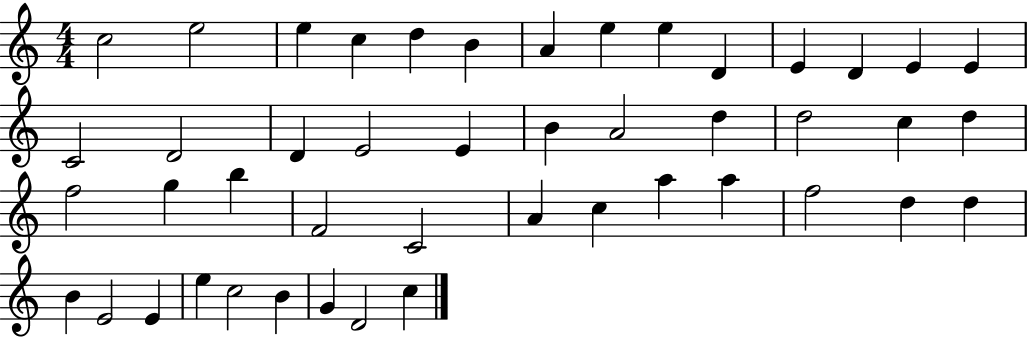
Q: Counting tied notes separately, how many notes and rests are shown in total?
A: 46